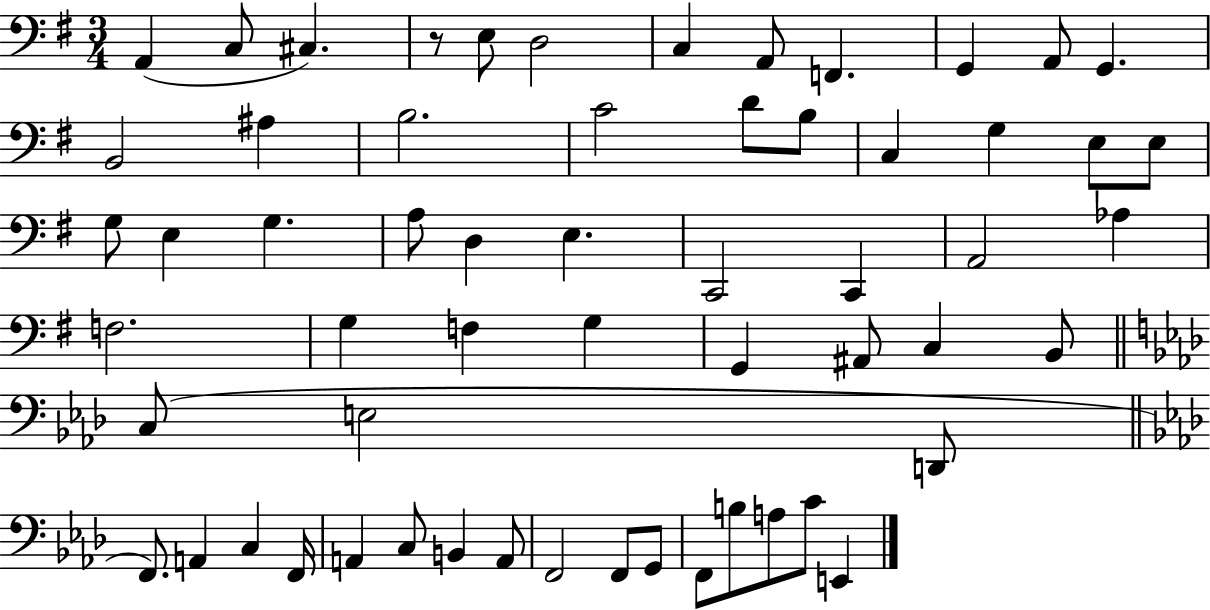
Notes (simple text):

A2/q C3/e C#3/q. R/e E3/e D3/h C3/q A2/e F2/q. G2/q A2/e G2/q. B2/h A#3/q B3/h. C4/h D4/e B3/e C3/q G3/q E3/e E3/e G3/e E3/q G3/q. A3/e D3/q E3/q. C2/h C2/q A2/h Ab3/q F3/h. G3/q F3/q G3/q G2/q A#2/e C3/q B2/e C3/e E3/h D2/e F2/e. A2/q C3/q F2/s A2/q C3/e B2/q A2/e F2/h F2/e G2/e F2/e B3/e A3/e C4/e E2/q